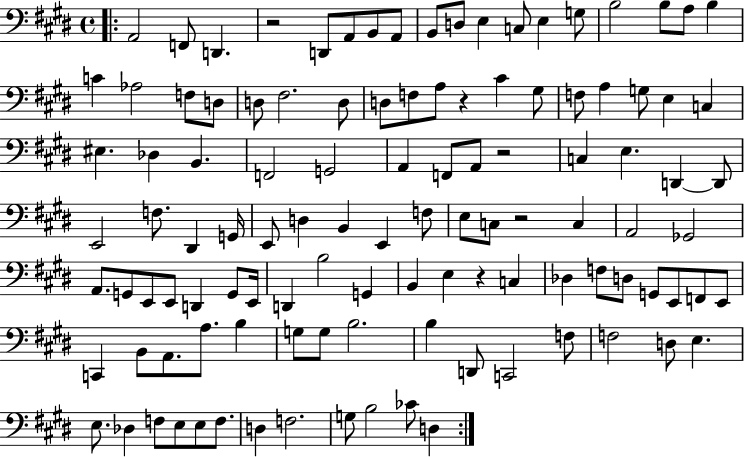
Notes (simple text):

A2/h F2/e D2/q. R/h D2/e A2/e B2/e A2/e B2/e D3/e E3/q C3/e E3/q G3/e B3/h B3/e A3/e B3/q C4/q Ab3/h F3/e D3/e D3/e F#3/h. D3/e D3/e F3/e A3/e R/q C#4/q G#3/e F3/e A3/q G3/e E3/q C3/q E#3/q. Db3/q B2/q. F2/h G2/h A2/q F2/e A2/e R/h C3/q E3/q. D2/q D2/e E2/h F3/e. D#2/q G2/s E2/e D3/q B2/q E2/q F3/e E3/e C3/e R/h C3/q A2/h Gb2/h A2/e. G2/e E2/e E2/e D2/q G2/e E2/s D2/q B3/h G2/q B2/q E3/q R/q C3/q Db3/q F3/e D3/e G2/e E2/e F2/e E2/e C2/q B2/e A2/e. A3/e. B3/q G3/e G3/e B3/h. B3/q D2/e C2/h F3/e F3/h D3/e E3/q. E3/e. Db3/q F3/e E3/e E3/e F3/e. D3/q F3/h. G3/e B3/h Cb4/e D3/q